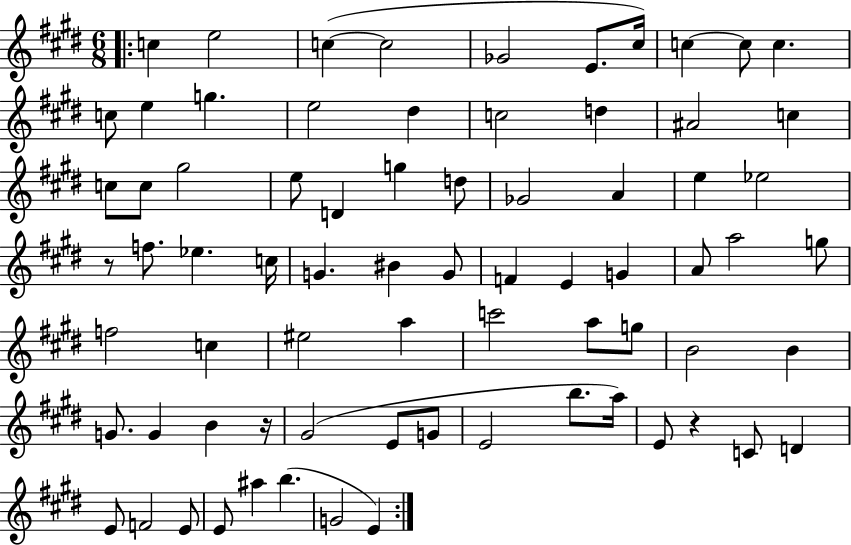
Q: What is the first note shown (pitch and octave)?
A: C5